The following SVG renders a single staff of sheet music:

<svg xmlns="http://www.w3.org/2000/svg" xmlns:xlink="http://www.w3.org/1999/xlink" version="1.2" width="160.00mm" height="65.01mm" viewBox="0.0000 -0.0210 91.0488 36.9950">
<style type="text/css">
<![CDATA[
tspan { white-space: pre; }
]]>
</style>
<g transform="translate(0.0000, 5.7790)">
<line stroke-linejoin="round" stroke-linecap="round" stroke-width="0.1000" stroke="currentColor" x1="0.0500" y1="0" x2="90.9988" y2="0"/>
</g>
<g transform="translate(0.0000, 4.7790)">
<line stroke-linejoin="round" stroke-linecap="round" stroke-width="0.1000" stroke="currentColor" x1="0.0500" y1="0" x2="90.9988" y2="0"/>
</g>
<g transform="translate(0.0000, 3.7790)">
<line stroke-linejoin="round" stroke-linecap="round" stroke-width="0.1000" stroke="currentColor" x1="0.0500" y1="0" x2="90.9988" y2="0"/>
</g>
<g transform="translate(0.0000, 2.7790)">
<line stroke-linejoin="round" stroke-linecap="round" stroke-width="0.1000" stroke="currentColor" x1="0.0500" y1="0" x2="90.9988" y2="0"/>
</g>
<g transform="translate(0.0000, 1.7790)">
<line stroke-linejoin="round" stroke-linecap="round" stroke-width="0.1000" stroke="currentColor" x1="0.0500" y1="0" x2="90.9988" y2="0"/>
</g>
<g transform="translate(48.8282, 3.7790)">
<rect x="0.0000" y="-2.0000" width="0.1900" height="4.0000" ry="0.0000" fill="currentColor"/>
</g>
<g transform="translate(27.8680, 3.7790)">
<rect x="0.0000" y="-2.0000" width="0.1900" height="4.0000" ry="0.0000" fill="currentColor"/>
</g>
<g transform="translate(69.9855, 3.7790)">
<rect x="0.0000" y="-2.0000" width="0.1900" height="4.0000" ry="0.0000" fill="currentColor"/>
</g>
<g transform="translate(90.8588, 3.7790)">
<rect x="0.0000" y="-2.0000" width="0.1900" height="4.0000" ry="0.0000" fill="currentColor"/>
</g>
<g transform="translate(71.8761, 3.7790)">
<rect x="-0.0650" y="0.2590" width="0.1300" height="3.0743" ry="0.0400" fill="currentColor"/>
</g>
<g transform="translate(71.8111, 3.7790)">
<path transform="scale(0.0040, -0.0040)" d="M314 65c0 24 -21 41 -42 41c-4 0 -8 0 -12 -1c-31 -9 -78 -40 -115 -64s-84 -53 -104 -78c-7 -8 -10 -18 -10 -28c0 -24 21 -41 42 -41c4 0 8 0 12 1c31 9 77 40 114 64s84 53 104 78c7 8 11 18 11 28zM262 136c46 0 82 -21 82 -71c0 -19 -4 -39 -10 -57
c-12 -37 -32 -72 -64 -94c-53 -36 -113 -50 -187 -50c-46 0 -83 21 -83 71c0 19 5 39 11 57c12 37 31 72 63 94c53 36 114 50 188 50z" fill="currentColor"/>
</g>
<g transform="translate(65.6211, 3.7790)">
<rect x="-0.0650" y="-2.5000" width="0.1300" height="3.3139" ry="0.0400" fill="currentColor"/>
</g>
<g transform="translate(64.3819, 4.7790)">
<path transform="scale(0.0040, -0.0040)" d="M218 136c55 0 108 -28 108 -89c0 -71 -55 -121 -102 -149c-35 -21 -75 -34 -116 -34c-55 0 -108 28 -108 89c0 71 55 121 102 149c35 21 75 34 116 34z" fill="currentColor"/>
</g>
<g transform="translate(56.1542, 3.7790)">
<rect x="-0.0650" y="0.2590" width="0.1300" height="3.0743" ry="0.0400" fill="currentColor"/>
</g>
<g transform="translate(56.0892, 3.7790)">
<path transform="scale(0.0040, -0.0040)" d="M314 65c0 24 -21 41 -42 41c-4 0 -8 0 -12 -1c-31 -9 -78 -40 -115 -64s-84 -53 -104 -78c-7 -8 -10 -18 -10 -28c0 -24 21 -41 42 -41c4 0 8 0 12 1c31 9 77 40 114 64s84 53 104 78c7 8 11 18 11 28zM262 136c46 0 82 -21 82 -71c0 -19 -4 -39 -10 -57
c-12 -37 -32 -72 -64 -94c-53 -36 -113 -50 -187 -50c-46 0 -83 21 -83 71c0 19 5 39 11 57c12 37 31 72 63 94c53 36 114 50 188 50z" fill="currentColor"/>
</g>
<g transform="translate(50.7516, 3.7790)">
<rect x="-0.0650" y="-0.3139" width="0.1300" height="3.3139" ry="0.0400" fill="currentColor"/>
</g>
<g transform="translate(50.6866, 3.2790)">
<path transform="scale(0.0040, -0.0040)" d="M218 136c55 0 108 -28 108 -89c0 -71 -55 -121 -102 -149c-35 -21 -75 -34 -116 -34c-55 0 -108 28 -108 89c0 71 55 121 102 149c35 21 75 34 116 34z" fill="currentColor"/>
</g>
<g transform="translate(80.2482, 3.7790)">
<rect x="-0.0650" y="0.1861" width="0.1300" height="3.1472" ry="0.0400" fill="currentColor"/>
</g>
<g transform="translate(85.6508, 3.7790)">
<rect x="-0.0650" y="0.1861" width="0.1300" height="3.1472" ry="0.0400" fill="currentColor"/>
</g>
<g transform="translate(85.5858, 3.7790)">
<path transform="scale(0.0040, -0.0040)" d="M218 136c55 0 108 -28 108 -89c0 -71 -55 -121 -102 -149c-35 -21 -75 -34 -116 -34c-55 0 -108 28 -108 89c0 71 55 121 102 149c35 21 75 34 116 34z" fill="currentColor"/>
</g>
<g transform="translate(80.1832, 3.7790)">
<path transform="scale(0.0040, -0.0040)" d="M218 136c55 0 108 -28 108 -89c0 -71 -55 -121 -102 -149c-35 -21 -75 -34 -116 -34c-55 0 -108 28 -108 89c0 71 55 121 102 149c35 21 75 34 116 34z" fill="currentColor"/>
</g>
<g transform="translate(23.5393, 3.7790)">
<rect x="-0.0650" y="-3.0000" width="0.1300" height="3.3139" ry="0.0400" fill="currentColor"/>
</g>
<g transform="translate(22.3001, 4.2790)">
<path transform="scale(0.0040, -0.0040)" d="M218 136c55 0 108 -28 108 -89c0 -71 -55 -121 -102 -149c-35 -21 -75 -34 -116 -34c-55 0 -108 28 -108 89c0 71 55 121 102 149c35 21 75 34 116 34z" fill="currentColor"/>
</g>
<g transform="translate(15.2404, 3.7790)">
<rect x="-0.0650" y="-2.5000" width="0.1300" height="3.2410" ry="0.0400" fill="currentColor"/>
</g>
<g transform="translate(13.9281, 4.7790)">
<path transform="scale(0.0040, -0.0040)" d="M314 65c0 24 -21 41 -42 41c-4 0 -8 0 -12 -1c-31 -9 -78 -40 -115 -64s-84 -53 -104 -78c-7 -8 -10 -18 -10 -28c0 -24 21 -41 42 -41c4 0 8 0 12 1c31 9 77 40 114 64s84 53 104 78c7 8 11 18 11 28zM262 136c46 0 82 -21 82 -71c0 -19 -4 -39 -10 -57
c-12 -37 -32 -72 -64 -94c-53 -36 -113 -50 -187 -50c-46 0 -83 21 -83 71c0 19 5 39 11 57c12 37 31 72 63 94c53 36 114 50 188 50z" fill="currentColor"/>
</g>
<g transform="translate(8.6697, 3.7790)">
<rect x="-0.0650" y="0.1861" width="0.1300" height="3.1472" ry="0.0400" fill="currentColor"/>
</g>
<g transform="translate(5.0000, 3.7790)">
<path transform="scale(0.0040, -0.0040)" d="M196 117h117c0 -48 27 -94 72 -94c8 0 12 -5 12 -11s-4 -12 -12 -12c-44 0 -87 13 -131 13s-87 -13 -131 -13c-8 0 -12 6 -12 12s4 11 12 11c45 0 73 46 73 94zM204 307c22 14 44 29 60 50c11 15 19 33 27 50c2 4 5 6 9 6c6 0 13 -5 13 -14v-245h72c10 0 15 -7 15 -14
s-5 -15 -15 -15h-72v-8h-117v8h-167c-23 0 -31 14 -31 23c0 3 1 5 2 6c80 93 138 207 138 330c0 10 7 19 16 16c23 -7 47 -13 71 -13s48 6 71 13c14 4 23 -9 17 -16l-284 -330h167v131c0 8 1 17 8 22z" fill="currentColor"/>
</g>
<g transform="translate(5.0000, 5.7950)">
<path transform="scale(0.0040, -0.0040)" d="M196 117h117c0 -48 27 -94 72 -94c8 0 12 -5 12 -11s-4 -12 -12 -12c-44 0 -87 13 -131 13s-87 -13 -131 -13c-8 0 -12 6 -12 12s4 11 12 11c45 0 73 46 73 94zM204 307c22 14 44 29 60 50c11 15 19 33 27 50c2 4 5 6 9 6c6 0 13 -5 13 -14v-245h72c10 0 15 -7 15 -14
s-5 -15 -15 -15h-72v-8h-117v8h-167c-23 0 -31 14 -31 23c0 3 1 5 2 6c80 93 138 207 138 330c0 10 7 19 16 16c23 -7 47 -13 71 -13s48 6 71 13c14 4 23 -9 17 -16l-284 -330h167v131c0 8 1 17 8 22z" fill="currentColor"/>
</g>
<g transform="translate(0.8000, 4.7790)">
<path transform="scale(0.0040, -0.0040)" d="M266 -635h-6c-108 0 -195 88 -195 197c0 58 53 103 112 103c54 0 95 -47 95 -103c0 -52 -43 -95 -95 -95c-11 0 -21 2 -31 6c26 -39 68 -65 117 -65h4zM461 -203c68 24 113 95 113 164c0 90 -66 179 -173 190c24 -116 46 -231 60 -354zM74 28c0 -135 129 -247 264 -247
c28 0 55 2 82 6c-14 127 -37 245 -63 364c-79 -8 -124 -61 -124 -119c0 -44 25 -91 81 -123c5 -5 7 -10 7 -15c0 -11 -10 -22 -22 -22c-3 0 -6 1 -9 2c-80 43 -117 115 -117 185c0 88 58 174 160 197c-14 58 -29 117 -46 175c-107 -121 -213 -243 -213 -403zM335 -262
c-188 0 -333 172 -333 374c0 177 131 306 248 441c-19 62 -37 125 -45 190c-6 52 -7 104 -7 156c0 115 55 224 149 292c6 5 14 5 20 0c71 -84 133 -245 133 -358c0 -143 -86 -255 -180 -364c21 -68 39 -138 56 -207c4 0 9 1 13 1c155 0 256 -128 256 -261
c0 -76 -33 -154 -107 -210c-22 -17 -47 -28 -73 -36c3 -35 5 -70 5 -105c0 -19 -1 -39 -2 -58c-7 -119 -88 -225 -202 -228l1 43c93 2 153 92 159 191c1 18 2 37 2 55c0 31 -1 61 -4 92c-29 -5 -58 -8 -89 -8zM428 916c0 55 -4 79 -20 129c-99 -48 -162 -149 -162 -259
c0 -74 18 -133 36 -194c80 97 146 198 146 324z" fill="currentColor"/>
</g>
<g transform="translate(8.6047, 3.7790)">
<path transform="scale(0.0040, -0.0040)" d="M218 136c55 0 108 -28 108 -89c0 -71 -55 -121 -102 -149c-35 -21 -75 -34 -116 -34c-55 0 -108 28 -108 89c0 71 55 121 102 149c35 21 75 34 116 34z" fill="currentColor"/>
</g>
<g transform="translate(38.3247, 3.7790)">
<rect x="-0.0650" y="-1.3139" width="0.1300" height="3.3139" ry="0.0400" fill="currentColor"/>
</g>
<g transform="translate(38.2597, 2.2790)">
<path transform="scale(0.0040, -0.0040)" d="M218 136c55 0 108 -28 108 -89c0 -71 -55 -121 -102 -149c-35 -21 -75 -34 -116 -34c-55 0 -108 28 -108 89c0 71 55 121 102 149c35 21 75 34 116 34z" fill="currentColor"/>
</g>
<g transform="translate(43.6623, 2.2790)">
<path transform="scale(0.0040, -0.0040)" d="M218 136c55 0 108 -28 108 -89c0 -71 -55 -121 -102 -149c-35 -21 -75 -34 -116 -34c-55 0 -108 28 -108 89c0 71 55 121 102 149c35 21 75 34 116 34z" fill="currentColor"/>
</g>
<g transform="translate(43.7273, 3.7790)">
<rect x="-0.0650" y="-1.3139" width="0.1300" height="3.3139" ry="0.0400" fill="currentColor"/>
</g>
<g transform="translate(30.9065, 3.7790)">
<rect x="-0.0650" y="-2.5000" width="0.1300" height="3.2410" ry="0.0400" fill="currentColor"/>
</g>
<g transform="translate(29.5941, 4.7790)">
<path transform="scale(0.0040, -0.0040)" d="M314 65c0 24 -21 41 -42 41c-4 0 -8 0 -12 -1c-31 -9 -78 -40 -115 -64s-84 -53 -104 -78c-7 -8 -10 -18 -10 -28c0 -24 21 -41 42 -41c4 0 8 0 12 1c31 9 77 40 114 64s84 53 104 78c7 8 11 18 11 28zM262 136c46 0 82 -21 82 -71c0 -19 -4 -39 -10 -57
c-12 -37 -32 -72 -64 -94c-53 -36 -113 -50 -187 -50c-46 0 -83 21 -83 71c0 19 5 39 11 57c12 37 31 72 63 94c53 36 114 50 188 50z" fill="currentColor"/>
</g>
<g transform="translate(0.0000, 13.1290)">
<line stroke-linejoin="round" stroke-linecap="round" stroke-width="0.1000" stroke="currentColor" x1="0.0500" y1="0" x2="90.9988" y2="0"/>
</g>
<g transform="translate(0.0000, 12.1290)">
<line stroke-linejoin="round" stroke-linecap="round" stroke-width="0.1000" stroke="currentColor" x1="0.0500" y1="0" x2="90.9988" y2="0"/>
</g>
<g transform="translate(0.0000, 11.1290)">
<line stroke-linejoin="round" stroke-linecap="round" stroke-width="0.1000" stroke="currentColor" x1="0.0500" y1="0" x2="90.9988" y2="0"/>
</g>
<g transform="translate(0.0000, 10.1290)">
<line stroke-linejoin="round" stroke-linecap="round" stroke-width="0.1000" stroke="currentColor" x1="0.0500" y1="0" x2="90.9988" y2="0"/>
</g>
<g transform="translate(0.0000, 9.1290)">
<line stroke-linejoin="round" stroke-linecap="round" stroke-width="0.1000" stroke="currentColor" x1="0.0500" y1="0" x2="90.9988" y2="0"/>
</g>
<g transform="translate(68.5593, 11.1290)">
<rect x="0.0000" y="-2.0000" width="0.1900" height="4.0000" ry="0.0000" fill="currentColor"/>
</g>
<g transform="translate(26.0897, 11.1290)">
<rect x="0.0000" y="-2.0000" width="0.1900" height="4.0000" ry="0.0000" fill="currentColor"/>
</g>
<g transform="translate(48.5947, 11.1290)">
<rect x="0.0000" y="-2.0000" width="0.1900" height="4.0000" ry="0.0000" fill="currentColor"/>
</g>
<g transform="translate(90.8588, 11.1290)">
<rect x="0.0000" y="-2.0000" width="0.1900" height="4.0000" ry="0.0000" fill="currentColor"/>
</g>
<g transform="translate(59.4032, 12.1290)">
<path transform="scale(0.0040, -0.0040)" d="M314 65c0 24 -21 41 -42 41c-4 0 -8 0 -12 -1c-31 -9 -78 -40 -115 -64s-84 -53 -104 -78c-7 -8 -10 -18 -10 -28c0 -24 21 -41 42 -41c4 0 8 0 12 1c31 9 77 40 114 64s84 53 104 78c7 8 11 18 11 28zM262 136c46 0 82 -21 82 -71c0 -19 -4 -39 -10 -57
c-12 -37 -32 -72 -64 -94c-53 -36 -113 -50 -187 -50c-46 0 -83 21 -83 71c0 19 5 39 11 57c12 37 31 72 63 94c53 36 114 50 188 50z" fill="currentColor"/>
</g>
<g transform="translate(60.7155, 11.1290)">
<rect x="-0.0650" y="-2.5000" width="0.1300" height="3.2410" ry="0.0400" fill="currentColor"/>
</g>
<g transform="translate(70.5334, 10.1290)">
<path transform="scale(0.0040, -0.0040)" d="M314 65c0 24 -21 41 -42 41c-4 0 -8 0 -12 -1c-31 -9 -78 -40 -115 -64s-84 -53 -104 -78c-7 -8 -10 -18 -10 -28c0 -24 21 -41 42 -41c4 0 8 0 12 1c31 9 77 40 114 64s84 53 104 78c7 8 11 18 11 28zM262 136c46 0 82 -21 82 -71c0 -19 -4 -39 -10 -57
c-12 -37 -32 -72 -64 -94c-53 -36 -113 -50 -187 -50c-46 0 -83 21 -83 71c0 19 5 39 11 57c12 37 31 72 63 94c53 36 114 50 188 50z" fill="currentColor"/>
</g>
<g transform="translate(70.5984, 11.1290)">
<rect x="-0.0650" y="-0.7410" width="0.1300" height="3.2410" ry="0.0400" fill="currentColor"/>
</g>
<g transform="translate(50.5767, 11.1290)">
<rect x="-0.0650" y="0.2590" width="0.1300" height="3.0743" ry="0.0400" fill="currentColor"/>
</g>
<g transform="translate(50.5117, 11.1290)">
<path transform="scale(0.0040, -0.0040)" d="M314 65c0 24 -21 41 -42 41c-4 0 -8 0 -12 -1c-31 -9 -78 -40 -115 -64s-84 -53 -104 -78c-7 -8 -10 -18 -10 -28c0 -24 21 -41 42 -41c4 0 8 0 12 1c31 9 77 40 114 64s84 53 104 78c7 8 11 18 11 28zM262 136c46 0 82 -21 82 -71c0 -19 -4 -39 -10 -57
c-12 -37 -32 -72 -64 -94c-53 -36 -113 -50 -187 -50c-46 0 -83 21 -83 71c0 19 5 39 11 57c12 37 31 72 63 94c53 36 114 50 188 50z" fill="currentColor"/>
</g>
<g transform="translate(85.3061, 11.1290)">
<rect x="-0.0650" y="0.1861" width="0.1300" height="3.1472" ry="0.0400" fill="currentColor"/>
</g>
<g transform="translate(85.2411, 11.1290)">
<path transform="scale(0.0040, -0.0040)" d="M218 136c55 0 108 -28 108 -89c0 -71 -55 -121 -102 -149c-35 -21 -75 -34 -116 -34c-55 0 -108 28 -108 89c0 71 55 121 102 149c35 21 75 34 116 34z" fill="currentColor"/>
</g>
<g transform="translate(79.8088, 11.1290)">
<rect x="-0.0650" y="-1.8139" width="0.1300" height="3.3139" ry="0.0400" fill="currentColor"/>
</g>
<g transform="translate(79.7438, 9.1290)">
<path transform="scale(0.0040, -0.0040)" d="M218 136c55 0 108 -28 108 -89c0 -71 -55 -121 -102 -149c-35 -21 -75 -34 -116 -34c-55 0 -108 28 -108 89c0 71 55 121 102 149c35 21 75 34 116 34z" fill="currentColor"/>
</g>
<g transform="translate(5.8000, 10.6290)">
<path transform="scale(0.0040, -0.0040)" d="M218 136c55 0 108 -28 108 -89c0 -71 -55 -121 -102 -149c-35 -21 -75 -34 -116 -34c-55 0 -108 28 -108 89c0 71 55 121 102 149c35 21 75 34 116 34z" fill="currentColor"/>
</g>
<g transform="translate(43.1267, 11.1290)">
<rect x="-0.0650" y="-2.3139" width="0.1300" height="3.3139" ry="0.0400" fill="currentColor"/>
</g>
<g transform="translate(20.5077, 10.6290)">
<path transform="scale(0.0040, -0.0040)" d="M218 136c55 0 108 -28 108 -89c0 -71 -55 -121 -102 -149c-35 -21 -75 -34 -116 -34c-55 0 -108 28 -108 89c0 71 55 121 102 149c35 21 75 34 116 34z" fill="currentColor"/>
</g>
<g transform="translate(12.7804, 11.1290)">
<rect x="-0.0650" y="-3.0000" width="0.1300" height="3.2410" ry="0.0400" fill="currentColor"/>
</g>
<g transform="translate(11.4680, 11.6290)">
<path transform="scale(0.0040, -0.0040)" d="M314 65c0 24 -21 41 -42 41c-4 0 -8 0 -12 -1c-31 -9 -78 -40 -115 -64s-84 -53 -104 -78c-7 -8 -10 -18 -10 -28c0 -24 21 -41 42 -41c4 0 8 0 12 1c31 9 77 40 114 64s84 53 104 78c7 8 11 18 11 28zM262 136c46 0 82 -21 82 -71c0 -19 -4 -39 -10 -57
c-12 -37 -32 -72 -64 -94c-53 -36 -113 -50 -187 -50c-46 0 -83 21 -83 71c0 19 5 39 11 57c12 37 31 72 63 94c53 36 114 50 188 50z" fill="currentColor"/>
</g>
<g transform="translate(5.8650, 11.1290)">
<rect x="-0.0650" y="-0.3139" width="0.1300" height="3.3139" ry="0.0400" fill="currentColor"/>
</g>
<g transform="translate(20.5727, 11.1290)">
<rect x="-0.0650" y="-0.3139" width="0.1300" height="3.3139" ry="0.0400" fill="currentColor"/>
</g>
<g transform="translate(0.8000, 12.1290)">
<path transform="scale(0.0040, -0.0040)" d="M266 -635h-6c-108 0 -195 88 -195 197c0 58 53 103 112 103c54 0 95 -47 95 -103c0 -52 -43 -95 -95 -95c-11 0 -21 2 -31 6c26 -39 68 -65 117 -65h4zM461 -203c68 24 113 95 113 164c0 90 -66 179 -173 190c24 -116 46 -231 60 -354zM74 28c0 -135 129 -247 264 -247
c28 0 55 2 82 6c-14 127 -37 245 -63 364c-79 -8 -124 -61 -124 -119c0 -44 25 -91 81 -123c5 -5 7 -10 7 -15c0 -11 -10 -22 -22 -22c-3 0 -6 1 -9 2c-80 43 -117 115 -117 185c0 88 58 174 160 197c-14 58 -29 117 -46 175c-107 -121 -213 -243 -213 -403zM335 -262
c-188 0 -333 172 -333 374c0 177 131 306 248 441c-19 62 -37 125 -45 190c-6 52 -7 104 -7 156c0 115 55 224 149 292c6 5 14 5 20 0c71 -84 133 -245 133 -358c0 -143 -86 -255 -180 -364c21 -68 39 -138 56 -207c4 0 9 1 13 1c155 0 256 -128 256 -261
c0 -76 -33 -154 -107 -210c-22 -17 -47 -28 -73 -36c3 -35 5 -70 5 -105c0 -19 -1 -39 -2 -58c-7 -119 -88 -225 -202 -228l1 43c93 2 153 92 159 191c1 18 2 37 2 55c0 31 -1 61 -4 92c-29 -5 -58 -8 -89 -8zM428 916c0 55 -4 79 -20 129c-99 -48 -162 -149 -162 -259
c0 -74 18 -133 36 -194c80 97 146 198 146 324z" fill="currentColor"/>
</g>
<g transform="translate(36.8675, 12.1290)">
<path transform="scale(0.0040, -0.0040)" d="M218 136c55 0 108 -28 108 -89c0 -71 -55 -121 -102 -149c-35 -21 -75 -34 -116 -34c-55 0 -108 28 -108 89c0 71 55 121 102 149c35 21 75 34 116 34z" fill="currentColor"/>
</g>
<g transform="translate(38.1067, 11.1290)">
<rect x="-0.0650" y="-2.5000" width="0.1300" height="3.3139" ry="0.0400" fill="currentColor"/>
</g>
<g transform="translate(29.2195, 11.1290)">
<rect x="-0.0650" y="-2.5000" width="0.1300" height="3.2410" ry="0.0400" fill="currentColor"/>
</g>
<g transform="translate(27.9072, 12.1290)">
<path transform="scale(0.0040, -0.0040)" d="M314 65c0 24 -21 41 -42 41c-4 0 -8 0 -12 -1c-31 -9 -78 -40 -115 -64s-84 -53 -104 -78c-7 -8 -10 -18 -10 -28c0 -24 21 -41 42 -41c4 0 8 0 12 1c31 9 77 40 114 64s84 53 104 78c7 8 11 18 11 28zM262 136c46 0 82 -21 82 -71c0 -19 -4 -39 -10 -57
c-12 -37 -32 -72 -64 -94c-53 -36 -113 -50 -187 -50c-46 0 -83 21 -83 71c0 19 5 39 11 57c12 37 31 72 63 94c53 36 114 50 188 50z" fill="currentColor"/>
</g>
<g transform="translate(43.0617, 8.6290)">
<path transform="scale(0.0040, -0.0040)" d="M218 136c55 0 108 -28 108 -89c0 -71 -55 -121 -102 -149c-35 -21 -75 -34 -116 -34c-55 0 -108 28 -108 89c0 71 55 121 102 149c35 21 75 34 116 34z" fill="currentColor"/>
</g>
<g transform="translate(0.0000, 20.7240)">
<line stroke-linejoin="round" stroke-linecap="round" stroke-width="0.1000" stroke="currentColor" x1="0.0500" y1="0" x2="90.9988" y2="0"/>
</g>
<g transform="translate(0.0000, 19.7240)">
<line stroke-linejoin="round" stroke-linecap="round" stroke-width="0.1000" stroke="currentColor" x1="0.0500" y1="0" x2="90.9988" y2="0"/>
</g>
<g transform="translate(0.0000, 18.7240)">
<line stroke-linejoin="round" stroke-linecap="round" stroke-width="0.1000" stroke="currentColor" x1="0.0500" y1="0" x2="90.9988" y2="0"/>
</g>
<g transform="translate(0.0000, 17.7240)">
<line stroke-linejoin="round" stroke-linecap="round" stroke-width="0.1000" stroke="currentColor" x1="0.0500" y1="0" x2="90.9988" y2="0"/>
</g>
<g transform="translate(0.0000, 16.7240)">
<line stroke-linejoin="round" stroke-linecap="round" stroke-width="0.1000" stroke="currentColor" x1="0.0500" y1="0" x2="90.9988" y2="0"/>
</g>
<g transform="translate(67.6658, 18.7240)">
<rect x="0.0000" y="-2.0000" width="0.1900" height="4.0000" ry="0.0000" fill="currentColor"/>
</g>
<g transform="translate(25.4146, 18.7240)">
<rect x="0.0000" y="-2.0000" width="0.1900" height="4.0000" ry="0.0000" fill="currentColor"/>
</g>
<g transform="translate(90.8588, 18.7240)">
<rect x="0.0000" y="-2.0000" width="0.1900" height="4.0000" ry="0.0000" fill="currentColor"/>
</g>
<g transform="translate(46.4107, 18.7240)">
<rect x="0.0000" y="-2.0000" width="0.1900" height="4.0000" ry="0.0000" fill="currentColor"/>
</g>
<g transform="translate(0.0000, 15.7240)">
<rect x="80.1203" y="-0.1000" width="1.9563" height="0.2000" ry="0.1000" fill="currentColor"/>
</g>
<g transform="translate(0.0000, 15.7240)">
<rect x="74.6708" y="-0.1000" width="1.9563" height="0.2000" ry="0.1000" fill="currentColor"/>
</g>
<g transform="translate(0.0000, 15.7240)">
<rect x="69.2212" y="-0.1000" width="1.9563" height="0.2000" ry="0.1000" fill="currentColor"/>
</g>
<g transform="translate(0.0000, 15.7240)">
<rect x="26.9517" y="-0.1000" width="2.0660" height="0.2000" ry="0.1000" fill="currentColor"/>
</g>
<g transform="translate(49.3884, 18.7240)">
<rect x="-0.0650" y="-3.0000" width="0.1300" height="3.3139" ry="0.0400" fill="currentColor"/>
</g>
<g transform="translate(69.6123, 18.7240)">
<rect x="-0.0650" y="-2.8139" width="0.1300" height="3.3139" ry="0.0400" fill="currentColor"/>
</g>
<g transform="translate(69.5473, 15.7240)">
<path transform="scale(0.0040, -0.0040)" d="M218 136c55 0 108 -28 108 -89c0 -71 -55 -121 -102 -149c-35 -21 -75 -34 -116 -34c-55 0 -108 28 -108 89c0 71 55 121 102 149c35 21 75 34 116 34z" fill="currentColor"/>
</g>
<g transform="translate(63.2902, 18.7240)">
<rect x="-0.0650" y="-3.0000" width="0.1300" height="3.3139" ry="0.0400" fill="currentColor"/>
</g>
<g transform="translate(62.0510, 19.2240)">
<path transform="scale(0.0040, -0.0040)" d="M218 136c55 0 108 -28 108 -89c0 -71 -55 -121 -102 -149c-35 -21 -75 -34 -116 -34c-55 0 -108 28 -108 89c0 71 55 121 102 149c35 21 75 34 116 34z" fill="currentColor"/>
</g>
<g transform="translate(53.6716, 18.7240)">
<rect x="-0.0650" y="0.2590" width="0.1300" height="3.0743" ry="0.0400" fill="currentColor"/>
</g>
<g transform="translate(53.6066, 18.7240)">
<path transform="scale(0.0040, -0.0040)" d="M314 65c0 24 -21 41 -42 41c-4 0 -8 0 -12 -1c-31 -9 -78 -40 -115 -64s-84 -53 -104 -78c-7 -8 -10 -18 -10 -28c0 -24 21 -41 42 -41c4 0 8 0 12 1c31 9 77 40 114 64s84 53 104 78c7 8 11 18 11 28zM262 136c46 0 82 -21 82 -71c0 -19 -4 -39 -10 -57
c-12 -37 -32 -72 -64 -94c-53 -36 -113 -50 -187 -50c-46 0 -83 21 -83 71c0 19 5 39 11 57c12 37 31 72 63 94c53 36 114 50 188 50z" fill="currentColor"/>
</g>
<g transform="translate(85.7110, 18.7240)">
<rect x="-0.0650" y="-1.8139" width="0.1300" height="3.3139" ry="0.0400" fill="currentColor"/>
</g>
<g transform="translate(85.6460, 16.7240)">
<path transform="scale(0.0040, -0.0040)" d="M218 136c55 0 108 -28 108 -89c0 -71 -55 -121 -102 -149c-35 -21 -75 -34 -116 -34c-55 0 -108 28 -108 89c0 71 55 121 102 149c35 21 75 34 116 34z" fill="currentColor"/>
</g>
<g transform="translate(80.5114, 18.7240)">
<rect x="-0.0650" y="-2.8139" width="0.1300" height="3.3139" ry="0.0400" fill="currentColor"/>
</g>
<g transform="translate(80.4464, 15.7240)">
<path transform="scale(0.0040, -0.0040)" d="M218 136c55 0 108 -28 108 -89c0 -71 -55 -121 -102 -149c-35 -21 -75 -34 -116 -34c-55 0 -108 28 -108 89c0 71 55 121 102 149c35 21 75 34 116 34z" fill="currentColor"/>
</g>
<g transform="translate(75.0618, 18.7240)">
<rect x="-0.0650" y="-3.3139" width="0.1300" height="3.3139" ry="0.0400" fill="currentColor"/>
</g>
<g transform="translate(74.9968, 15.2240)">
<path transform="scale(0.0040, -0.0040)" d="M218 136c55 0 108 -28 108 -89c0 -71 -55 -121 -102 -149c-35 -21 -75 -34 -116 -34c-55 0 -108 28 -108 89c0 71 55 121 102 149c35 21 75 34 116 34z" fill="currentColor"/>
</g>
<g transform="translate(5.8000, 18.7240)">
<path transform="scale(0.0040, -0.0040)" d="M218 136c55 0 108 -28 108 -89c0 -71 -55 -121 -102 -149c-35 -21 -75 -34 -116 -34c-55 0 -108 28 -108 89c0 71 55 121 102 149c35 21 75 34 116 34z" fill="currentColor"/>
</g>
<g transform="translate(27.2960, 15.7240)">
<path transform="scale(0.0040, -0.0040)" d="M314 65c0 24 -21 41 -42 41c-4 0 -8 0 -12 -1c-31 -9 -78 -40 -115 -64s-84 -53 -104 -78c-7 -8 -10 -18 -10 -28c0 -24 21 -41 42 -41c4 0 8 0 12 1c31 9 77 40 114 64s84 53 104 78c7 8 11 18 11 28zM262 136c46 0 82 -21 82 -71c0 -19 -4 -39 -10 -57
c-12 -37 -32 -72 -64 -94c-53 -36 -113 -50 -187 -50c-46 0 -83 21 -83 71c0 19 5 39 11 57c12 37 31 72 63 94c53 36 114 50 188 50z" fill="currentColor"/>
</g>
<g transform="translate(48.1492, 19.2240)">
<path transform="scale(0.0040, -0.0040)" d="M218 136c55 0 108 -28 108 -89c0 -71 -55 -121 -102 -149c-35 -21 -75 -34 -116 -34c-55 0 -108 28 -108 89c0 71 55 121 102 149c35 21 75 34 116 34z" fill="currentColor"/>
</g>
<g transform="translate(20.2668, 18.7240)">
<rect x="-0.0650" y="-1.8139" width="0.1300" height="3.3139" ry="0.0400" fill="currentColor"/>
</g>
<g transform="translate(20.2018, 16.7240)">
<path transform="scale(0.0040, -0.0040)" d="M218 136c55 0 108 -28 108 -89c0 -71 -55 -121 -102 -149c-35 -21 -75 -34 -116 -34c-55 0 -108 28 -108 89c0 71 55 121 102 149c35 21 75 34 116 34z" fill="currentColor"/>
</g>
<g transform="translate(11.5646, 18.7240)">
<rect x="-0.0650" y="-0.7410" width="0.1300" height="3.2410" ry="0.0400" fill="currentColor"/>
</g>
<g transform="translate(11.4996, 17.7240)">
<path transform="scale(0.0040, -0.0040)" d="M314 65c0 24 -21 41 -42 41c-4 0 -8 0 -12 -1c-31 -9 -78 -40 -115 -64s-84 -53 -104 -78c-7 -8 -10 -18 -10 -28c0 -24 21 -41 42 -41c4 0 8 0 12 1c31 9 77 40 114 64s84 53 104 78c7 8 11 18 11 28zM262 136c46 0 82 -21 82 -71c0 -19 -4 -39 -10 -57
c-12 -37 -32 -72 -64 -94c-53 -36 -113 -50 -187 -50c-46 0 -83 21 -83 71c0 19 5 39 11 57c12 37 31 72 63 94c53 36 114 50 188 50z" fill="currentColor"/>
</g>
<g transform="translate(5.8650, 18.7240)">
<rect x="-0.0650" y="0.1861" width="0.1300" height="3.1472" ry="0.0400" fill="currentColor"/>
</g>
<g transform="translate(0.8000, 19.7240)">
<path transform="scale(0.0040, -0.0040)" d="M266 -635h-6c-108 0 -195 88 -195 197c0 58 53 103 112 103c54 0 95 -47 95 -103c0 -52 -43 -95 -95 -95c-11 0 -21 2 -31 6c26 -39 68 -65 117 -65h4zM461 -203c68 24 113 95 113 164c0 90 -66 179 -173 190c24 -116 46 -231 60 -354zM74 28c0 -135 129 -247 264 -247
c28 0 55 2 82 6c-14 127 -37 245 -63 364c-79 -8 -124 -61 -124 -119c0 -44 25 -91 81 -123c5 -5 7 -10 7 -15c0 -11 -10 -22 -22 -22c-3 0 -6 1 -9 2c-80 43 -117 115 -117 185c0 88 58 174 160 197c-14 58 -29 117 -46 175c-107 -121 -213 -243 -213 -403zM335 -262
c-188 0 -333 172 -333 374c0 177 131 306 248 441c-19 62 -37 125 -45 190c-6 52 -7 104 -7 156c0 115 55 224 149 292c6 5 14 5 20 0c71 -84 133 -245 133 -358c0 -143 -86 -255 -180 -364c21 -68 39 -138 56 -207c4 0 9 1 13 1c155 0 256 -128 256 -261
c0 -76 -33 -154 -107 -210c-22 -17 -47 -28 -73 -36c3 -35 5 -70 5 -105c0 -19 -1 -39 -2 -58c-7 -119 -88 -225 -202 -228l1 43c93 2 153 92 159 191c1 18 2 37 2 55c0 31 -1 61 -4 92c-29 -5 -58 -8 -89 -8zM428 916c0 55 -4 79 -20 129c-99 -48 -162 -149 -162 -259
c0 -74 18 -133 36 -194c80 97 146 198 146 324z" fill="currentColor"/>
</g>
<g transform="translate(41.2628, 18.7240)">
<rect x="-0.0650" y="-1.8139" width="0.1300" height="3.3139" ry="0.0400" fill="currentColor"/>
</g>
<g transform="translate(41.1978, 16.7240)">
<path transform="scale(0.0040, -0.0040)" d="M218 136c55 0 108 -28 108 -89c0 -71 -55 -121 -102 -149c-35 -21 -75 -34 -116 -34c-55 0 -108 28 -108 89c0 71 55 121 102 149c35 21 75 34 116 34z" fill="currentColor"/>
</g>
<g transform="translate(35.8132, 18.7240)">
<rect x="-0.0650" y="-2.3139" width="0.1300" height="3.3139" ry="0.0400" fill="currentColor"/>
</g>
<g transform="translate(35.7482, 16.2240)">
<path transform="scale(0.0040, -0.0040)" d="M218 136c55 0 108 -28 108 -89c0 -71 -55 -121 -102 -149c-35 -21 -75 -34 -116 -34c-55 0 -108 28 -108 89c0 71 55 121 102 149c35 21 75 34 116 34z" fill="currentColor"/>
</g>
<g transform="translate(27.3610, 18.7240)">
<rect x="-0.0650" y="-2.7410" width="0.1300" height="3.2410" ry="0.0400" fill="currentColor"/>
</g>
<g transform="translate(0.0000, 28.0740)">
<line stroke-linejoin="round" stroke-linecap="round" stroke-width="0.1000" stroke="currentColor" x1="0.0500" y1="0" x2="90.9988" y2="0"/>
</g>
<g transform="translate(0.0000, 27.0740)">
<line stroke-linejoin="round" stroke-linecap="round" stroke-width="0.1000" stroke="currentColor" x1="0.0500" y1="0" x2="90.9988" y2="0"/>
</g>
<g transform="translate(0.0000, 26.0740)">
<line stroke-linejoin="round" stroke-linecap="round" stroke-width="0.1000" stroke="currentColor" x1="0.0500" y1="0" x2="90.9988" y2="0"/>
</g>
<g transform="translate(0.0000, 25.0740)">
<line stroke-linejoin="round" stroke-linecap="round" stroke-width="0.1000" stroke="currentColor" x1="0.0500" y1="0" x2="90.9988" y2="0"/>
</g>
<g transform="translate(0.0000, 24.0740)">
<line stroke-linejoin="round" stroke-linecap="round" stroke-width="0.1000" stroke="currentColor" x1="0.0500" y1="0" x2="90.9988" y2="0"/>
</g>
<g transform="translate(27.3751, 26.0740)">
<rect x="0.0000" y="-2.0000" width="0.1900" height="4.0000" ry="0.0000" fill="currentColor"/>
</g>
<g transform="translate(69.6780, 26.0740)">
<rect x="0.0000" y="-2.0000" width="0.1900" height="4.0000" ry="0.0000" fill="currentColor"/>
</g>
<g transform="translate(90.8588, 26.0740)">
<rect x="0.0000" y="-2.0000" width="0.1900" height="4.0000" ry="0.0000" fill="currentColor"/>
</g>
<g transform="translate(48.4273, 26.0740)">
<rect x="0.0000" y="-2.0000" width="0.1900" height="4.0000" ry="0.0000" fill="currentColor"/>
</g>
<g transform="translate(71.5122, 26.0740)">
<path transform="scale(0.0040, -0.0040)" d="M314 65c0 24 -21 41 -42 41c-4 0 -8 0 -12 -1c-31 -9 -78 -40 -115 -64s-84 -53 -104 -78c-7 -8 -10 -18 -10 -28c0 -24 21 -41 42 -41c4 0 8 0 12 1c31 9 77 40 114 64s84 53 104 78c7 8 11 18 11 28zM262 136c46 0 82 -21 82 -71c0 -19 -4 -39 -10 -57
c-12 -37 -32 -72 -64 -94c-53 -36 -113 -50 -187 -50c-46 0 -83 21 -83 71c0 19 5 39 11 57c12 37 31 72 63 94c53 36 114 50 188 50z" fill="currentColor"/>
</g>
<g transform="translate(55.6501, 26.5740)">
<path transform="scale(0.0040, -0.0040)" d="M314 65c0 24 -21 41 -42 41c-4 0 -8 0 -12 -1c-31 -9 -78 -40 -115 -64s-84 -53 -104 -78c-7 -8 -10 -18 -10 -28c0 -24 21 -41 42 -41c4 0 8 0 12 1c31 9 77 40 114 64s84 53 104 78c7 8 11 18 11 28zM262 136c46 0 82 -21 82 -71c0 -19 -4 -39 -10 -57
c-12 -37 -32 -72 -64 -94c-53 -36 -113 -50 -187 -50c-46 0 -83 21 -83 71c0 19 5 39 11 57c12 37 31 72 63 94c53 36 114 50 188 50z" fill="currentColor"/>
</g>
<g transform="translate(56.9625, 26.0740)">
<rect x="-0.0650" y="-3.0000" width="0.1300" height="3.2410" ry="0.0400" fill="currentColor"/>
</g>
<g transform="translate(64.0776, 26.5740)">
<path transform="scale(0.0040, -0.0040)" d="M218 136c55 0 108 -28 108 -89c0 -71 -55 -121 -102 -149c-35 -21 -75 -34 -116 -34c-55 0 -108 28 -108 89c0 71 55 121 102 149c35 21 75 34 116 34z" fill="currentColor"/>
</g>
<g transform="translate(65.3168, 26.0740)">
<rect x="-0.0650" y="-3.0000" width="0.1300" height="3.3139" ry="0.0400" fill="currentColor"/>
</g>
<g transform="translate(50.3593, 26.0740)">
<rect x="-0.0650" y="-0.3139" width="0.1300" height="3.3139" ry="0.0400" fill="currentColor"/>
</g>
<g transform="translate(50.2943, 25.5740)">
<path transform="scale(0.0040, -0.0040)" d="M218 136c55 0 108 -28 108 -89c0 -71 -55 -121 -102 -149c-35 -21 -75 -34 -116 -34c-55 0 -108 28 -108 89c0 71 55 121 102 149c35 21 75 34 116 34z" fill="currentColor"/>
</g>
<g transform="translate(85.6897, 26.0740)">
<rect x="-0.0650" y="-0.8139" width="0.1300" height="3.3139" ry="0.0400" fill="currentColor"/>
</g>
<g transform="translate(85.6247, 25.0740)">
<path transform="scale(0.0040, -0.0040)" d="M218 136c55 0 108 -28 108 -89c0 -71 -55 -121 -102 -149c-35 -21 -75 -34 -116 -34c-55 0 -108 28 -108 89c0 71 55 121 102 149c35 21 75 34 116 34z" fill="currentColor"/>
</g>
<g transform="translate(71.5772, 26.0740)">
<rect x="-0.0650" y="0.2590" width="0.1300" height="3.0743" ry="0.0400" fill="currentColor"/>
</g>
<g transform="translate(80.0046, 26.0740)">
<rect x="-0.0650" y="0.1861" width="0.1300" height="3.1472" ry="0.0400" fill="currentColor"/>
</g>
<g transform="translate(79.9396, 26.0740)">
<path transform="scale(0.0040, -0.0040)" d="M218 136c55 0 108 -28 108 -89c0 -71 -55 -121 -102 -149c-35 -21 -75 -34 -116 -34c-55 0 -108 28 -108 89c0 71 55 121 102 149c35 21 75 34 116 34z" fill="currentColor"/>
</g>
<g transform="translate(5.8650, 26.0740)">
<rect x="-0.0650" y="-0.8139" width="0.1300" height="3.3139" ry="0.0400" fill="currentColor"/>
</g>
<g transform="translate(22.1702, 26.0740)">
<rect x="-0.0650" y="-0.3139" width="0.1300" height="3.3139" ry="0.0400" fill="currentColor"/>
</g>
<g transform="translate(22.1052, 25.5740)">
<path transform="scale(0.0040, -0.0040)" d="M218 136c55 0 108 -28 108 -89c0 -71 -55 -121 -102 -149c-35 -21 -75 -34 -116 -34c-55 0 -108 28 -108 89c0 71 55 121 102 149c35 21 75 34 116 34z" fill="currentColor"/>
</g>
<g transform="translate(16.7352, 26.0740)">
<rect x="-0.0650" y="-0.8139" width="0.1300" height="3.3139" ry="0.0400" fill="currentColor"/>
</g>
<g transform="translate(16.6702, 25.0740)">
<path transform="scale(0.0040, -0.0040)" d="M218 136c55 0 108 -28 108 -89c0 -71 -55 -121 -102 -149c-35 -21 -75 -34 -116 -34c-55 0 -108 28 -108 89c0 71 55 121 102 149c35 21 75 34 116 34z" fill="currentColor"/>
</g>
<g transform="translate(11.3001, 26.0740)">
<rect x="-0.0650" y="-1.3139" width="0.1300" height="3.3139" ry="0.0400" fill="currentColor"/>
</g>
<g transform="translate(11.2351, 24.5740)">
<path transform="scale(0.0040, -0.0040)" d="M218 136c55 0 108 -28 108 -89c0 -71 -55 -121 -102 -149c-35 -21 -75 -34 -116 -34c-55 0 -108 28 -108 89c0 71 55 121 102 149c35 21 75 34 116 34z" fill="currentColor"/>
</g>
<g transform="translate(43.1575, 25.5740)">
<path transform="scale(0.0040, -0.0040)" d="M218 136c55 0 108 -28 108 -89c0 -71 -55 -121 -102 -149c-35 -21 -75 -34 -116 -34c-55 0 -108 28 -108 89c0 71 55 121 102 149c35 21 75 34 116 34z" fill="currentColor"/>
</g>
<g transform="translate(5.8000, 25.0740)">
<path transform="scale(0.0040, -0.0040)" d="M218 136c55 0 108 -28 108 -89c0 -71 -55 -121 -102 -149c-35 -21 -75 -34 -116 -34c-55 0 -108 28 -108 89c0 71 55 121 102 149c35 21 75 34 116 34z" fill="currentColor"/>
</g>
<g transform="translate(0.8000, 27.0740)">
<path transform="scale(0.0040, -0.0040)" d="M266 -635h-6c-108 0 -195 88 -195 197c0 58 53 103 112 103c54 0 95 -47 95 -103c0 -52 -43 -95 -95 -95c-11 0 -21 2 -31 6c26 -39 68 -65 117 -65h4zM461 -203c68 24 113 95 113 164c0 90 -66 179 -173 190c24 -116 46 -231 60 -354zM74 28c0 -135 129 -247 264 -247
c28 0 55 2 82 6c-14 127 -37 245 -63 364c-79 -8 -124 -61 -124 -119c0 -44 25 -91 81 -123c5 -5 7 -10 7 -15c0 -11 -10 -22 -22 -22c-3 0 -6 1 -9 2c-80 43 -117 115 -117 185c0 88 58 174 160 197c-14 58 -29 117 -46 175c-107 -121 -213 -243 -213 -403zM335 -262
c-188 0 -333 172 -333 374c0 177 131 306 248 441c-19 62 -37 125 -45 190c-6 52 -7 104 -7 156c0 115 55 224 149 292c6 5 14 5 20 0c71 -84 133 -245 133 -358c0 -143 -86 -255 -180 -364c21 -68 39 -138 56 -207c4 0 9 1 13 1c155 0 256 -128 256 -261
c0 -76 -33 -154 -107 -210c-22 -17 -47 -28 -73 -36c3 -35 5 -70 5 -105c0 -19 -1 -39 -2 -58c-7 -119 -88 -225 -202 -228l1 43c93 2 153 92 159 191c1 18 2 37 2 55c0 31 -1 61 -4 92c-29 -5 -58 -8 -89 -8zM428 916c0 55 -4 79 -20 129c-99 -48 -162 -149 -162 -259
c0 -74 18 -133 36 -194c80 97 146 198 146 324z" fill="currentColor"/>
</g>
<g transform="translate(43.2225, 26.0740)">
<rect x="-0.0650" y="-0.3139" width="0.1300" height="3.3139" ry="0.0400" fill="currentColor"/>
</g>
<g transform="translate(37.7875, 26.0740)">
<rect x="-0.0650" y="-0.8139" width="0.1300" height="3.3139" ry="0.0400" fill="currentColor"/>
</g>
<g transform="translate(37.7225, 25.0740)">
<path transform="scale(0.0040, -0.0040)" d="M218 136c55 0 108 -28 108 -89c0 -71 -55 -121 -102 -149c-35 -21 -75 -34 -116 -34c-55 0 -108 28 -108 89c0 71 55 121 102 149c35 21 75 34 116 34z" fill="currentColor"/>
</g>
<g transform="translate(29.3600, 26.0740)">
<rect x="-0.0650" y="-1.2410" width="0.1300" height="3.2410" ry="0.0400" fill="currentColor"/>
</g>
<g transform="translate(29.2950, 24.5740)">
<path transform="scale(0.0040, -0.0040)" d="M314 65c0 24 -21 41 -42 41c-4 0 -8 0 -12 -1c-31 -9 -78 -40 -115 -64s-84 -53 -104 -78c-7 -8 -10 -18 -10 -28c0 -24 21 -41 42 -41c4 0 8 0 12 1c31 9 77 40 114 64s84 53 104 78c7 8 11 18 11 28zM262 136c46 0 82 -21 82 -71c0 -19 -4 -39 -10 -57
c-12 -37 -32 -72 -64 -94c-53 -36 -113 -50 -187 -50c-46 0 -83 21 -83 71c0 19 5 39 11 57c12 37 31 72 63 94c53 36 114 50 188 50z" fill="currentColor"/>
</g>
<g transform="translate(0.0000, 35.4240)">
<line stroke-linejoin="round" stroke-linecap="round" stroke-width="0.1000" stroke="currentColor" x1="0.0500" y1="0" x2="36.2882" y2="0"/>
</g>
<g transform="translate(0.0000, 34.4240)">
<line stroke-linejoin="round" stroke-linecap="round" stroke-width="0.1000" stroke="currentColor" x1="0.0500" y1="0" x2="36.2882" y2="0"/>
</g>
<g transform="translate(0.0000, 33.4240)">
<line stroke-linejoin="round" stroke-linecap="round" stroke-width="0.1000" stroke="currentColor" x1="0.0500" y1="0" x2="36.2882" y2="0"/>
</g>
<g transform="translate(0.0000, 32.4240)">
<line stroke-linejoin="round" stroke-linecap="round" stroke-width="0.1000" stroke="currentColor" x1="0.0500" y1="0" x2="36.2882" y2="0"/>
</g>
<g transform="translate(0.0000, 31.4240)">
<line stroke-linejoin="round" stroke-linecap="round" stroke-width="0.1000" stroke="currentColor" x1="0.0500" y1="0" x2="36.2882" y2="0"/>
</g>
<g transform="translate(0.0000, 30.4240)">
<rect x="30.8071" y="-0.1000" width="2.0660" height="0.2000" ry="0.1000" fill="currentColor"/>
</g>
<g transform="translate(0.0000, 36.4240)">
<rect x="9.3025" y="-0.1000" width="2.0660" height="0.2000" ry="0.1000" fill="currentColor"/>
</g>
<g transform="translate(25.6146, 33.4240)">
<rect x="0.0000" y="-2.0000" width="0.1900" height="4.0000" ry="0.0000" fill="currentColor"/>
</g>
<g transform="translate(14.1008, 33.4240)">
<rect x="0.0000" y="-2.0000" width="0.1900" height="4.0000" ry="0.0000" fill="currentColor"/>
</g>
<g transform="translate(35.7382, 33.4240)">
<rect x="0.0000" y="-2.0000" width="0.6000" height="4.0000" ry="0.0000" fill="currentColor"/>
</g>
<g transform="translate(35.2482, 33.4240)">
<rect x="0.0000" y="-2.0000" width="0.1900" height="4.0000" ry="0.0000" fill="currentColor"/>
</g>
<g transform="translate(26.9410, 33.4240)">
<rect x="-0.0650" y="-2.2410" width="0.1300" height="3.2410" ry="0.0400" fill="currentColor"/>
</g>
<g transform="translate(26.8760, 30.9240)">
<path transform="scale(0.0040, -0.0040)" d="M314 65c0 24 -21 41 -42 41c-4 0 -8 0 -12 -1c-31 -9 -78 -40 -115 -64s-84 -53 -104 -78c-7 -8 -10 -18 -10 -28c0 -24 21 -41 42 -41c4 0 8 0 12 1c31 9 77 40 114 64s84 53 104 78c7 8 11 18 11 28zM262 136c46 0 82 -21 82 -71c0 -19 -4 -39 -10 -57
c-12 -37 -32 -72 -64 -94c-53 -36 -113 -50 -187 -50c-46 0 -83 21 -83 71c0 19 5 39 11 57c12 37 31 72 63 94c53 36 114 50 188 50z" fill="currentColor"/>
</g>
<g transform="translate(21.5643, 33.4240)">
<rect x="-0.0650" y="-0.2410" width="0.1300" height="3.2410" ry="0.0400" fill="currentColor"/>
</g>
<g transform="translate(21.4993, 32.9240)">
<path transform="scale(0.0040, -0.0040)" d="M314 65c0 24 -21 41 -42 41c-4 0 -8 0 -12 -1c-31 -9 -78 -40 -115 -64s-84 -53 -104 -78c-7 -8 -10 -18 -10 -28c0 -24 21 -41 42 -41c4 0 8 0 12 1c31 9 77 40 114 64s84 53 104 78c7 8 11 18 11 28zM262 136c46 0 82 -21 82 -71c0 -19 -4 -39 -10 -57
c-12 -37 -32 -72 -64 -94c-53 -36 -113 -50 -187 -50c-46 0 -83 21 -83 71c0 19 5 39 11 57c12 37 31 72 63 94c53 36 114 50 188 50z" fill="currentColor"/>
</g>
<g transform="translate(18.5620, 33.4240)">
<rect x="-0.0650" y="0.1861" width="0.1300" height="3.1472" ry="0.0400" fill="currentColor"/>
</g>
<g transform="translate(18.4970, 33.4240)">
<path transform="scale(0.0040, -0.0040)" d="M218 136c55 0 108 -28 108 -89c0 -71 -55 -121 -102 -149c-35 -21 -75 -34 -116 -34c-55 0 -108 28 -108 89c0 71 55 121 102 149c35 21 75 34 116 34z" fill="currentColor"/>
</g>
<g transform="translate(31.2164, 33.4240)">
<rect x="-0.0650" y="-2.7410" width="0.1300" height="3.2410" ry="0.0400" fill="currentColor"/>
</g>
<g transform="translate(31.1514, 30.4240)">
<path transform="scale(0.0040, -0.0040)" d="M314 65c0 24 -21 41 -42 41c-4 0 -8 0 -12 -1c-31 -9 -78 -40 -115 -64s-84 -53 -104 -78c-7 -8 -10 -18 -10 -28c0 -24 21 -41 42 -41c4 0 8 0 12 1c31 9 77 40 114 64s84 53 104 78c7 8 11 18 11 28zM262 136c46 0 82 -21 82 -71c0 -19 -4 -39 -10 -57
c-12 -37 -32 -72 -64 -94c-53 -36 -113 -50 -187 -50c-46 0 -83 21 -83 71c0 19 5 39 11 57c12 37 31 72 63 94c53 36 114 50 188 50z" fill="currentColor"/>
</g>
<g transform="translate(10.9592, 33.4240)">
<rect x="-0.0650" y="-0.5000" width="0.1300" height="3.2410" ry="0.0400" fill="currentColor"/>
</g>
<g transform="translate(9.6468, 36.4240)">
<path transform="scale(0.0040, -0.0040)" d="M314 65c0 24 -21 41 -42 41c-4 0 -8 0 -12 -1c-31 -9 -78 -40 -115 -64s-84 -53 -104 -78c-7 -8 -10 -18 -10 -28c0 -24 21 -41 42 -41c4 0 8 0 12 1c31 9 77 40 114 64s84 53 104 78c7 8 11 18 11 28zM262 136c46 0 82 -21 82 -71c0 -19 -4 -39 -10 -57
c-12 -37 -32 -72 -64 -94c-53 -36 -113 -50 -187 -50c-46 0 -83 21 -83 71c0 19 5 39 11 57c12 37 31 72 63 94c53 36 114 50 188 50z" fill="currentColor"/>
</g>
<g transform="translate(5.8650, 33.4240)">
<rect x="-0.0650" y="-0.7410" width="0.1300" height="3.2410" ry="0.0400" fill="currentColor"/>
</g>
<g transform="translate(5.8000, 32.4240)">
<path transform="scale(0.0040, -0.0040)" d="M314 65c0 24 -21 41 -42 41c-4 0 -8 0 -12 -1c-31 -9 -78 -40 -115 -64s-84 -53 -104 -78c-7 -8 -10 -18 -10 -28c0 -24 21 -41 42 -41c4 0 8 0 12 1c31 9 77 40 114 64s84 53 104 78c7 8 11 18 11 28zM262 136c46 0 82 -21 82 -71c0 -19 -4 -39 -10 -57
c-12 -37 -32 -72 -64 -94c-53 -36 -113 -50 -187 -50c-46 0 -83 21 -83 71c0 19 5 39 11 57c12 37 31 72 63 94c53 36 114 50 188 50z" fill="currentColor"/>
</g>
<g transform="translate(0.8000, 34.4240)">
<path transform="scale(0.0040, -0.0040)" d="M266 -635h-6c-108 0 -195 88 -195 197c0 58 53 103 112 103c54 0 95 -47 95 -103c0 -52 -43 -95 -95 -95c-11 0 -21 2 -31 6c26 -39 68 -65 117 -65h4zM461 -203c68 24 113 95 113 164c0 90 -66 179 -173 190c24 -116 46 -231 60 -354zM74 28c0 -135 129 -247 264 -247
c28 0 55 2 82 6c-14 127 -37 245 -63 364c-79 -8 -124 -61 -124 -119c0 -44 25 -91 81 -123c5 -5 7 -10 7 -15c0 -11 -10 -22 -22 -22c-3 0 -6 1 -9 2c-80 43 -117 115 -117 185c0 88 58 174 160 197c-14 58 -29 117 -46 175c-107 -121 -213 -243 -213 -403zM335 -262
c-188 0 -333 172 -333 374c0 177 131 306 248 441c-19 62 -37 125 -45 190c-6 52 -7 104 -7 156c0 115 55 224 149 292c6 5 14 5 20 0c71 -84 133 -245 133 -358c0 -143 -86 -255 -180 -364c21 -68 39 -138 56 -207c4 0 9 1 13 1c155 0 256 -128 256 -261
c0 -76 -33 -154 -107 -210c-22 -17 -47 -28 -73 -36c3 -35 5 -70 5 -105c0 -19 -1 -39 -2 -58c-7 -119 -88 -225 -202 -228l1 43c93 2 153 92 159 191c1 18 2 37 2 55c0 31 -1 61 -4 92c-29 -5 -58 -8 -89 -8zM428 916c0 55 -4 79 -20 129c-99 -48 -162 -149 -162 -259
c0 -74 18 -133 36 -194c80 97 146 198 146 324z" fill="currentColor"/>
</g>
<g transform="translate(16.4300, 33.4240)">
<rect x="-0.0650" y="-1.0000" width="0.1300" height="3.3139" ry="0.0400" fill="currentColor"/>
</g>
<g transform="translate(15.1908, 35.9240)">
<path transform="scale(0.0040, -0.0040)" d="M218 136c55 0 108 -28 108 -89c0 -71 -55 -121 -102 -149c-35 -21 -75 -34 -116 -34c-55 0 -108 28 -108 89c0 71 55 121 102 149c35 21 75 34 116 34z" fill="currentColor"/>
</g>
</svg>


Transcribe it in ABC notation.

X:1
T:
M:4/4
L:1/8
K:C
B2 G4 A2 | G4 e2 e2 | c2 B4 G2 | B4 B2 B2 |
c2 A4 c2 | G4 G2 g2 | B4 G4 | d4 f2 B2 |
B2 d4 f2 | a4 g2 f2 | A2 B4 A2 | a2 b2 a2 f2 |
d2 e2 d2 c2 | e4 d2 c2 | c2 A4 A2 | B4 B2 d2 |
d4 C4 | D2 B2 c4 | g4 a4 |]